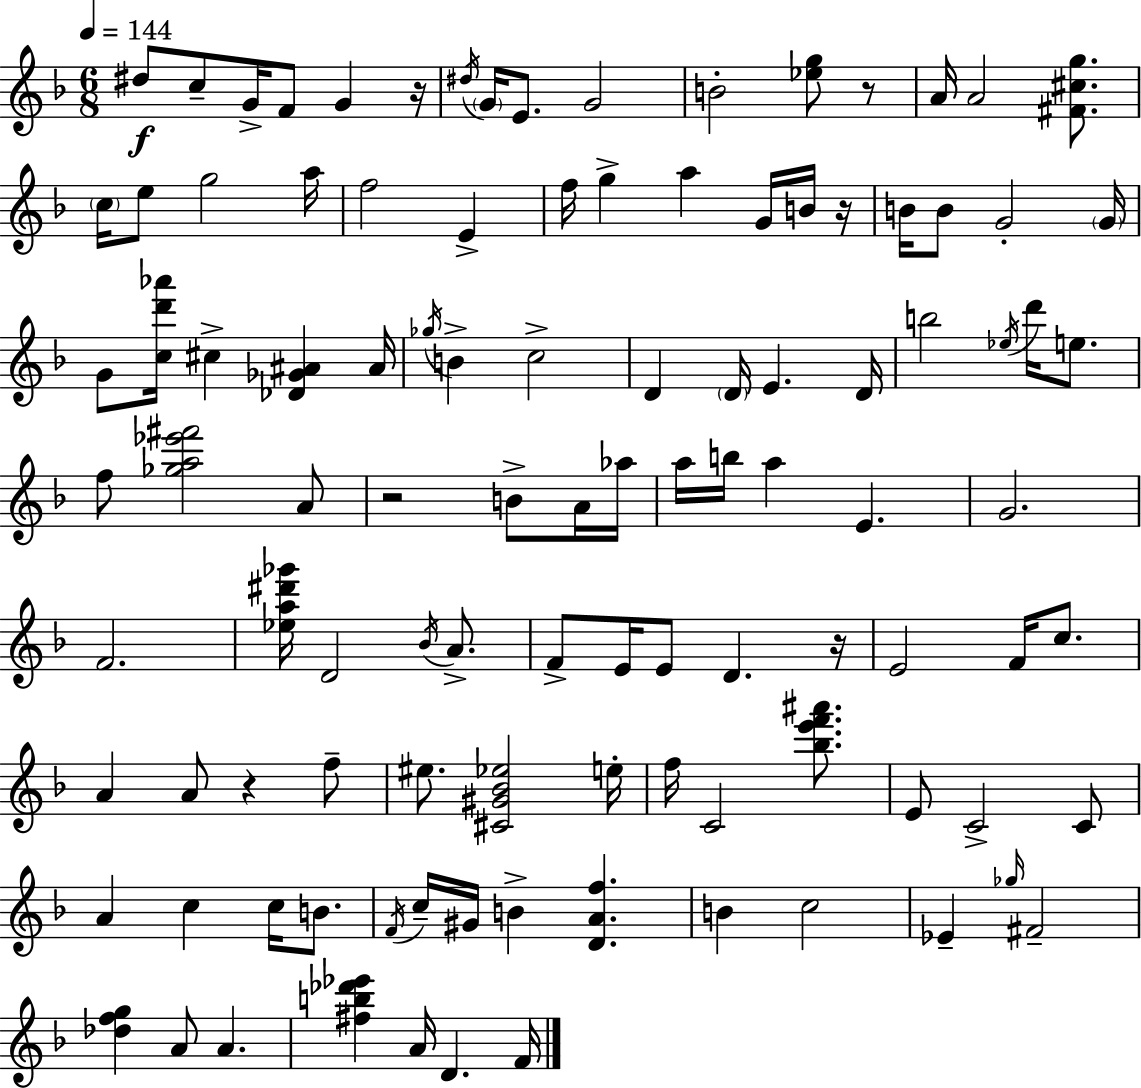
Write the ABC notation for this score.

X:1
T:
M:6/8
L:1/8
Q:1/4=144
K:Dm
!f!^d !tenuto!c !accent!G/2 F G2 z/2 | {/^d/2} G/2 E3/2 G4 | .=B4 [_eg] z | A/2 A4 [^F^cg]3/2 |
c/2 e g4 a/2 | f4 !accent!E2 | f/2 !accent!g2 a2 G/2 =B/2 z/2 | =B/2 =B .G4 G/2 |
G [cd'_a']/2 !accent!^c2 [_D_G^A]2 ^A/2 | {/_g/2} !accent!=B2 !accent!c4 | D2 D/2 E3 D/2 | =b4 {/_e/2} d'/2 =e3/2 |
f [_ga_e'^f']4 A | z4 !accent!=B A/2 _a/2 | a/2 =b/2 a2 E3 | G6 |
F6 | [_ea^d'_g']/2 =D4 {/B/2} !accent!A3/2 | !accent!F E/2 E D3 z/2 | E4 F/2 c3/2 |
A2 A z2 !tenuto!f | ^e3/2 [^C^GB_e]4 .=e/2 | f/2 C4 [be'f'^a']3/2 | E !accent!C4 C |
A2 c2 c/2 =B3/2 | {/F/2} !tenuto!c/2 ^G/2 !accent!=B2 [DAf]3 | =B2 c4 | !tenuto!_E2 {_g/2} !tenuto!^F4 |
[_dfg]2 A A3 | [^f=b_d'_e']2 A/2 =D3 =F/2 |]